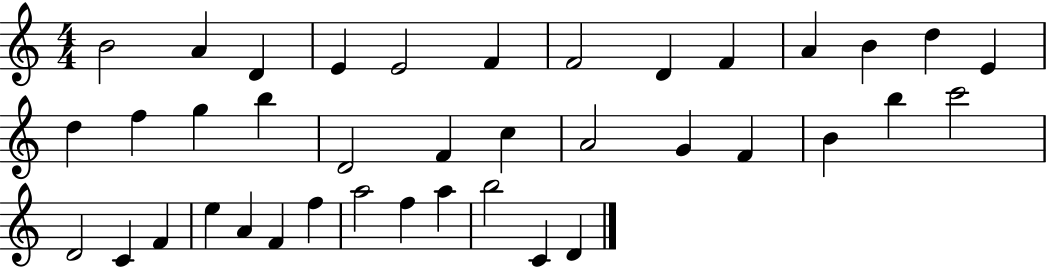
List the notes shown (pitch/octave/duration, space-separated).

B4/h A4/q D4/q E4/q E4/h F4/q F4/h D4/q F4/q A4/q B4/q D5/q E4/q D5/q F5/q G5/q B5/q D4/h F4/q C5/q A4/h G4/q F4/q B4/q B5/q C6/h D4/h C4/q F4/q E5/q A4/q F4/q F5/q A5/h F5/q A5/q B5/h C4/q D4/q